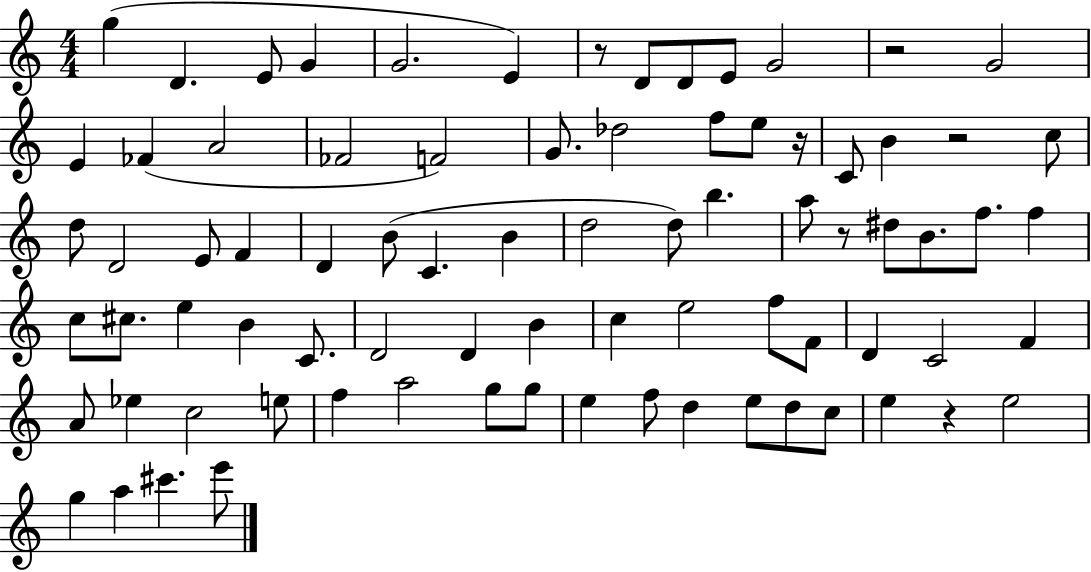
G5/q D4/q. E4/e G4/q G4/h. E4/q R/e D4/e D4/e E4/e G4/h R/h G4/h E4/q Fb4/q A4/h Fb4/h F4/h G4/e. Db5/h F5/e E5/e R/s C4/e B4/q R/h C5/e D5/e D4/h E4/e F4/q D4/q B4/e C4/q. B4/q D5/h D5/e B5/q. A5/e R/e D#5/e B4/e. F5/e. F5/q C5/e C#5/e. E5/q B4/q C4/e. D4/h D4/q B4/q C5/q E5/h F5/e F4/e D4/q C4/h F4/q A4/e Eb5/q C5/h E5/e F5/q A5/h G5/e G5/e E5/q F5/e D5/q E5/e D5/e C5/e E5/q R/q E5/h G5/q A5/q C#6/q. E6/e